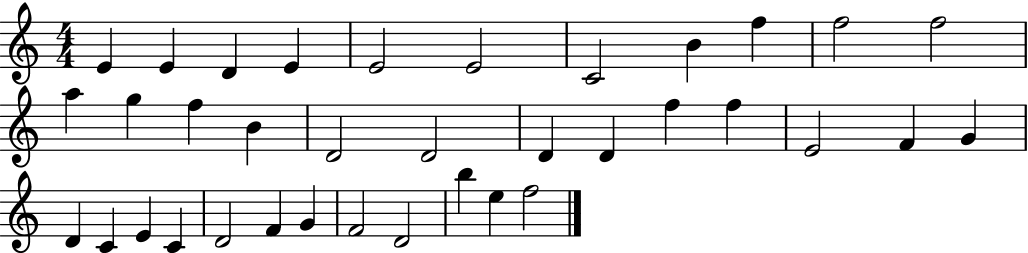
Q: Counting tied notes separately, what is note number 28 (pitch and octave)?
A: C4